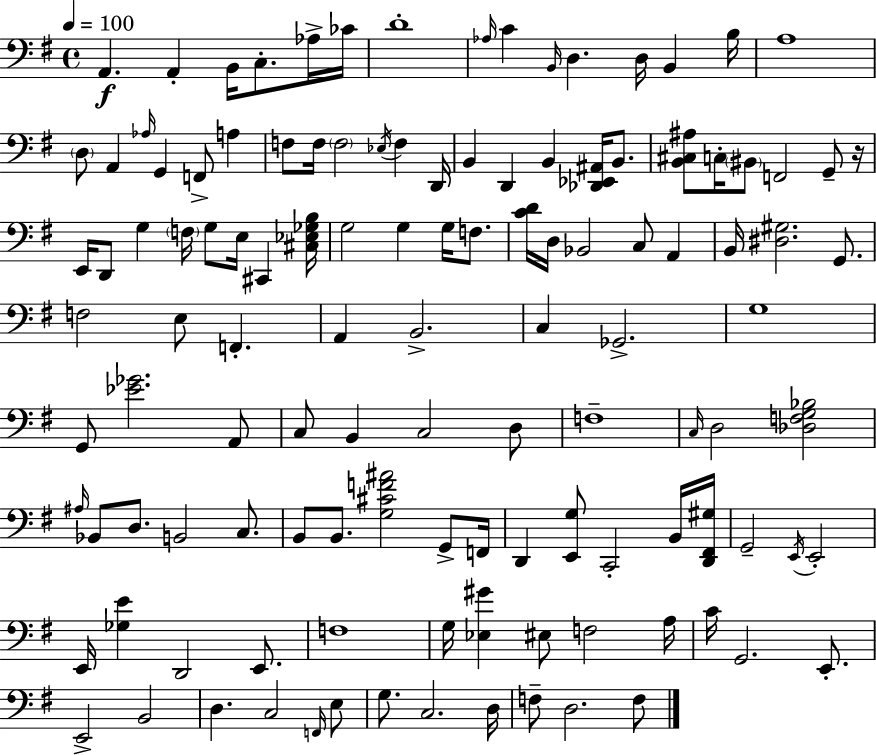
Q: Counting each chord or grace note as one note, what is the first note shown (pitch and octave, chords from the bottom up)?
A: A2